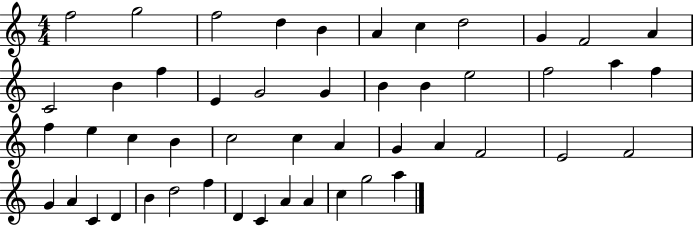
F5/h G5/h F5/h D5/q B4/q A4/q C5/q D5/h G4/q F4/h A4/q C4/h B4/q F5/q E4/q G4/h G4/q B4/q B4/q E5/h F5/h A5/q F5/q F5/q E5/q C5/q B4/q C5/h C5/q A4/q G4/q A4/q F4/h E4/h F4/h G4/q A4/q C4/q D4/q B4/q D5/h F5/q D4/q C4/q A4/q A4/q C5/q G5/h A5/q